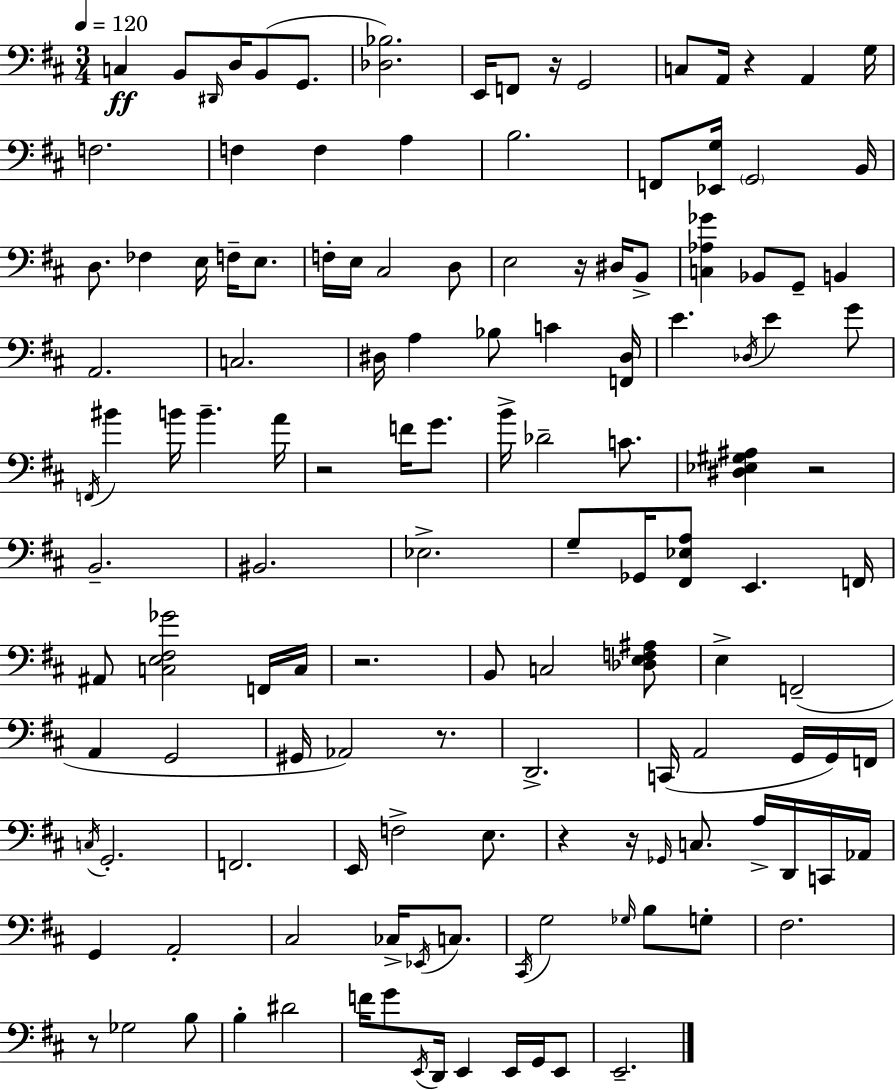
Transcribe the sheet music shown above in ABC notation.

X:1
T:
M:3/4
L:1/8
Q:1/4=120
K:D clef=bass
!ff!=C,2 B,, {^D,,/2} =D,/2 (B,, G,,3/2 | [_D,_B,]6) | E,,/2 =F,, z/2 G,,4 | =C, A,,/2 z2 A,,2 G,/2 |
=F,6 | =F,2 =F,2 A,2 | B,6 | =F,, [_E,,G,]/2 G,,4 B,,/2 |
D,3/2 _F,2 E,/2 !tenuto!=F,/2 E,3/2 | .=F,/2 E,/2 C,4 D, | E,4 z/2 ^D,/2 !accent!B,, | [=C,_A,_G]2 _B,, !tenuto!=G,, =B,,2 |
A,,6 | =C,6 | ^D,/2 A,2 _B, =C2 [=F,,^D,]/2 | E3 {/_D,/2} E2 G |
{/=F,,/2} ^B2 =B/2 !tenuto!=B3 A/2 | z4 =F/2 G3/2 | !accent!B/2 !tenuto!_D4 =C3/2 | [^D,_E,^G,^A,]2 z4 |
!tenuto!B,,6 | ^B,,6 | !accent!_E,6 | !tenuto!G, _G,,/2 [F,,_E,A,] =E,,3 =F,,/2 |
^A,, [=C,E,F,_G]4 =F,,/2 =C,/2 | z6 | B,, =C,4 [_D,E,=F,^A,] | !accent!E,2 (!tenuto!=F,,4 |
A,,2 G,,4 | ^G,,/2 _A,,4) z3/2 | !accent!D,,6 | (=C,,/2 A,,4 G,,/2 G,,/2) =F,,/2 |
{/=C,/2} .G,,6 | =F,,6 | E,,/2 !accent!=F,4 E,3/2 | z2 z/2 {_G,,/2} =C,3/2 !accent!A,/2 D,,/2 =C,,/2 _A,,/2 |
G,,2 .A,,4 | C,4 !accent!_C,/2 {/_E,,/2} =C,3/2 | {/C,,/2} G,4 {_G,/2} B, .=G, | F,6 |
z _G,4 B, | .B,2 ^D4 | =F/2 G {/E,,/2} D,,/2 E,,2 E,,/2 G,,/2 E,, | !tenuto!E,,6 |]